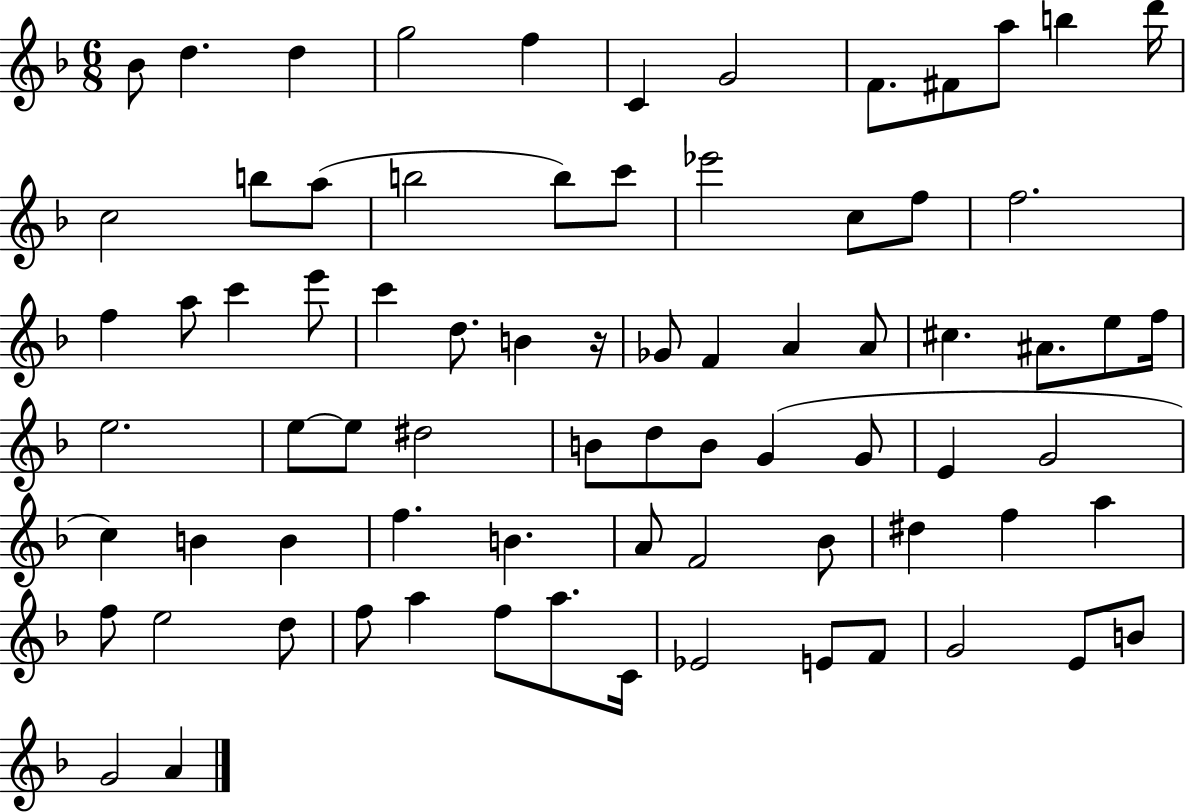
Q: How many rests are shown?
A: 1